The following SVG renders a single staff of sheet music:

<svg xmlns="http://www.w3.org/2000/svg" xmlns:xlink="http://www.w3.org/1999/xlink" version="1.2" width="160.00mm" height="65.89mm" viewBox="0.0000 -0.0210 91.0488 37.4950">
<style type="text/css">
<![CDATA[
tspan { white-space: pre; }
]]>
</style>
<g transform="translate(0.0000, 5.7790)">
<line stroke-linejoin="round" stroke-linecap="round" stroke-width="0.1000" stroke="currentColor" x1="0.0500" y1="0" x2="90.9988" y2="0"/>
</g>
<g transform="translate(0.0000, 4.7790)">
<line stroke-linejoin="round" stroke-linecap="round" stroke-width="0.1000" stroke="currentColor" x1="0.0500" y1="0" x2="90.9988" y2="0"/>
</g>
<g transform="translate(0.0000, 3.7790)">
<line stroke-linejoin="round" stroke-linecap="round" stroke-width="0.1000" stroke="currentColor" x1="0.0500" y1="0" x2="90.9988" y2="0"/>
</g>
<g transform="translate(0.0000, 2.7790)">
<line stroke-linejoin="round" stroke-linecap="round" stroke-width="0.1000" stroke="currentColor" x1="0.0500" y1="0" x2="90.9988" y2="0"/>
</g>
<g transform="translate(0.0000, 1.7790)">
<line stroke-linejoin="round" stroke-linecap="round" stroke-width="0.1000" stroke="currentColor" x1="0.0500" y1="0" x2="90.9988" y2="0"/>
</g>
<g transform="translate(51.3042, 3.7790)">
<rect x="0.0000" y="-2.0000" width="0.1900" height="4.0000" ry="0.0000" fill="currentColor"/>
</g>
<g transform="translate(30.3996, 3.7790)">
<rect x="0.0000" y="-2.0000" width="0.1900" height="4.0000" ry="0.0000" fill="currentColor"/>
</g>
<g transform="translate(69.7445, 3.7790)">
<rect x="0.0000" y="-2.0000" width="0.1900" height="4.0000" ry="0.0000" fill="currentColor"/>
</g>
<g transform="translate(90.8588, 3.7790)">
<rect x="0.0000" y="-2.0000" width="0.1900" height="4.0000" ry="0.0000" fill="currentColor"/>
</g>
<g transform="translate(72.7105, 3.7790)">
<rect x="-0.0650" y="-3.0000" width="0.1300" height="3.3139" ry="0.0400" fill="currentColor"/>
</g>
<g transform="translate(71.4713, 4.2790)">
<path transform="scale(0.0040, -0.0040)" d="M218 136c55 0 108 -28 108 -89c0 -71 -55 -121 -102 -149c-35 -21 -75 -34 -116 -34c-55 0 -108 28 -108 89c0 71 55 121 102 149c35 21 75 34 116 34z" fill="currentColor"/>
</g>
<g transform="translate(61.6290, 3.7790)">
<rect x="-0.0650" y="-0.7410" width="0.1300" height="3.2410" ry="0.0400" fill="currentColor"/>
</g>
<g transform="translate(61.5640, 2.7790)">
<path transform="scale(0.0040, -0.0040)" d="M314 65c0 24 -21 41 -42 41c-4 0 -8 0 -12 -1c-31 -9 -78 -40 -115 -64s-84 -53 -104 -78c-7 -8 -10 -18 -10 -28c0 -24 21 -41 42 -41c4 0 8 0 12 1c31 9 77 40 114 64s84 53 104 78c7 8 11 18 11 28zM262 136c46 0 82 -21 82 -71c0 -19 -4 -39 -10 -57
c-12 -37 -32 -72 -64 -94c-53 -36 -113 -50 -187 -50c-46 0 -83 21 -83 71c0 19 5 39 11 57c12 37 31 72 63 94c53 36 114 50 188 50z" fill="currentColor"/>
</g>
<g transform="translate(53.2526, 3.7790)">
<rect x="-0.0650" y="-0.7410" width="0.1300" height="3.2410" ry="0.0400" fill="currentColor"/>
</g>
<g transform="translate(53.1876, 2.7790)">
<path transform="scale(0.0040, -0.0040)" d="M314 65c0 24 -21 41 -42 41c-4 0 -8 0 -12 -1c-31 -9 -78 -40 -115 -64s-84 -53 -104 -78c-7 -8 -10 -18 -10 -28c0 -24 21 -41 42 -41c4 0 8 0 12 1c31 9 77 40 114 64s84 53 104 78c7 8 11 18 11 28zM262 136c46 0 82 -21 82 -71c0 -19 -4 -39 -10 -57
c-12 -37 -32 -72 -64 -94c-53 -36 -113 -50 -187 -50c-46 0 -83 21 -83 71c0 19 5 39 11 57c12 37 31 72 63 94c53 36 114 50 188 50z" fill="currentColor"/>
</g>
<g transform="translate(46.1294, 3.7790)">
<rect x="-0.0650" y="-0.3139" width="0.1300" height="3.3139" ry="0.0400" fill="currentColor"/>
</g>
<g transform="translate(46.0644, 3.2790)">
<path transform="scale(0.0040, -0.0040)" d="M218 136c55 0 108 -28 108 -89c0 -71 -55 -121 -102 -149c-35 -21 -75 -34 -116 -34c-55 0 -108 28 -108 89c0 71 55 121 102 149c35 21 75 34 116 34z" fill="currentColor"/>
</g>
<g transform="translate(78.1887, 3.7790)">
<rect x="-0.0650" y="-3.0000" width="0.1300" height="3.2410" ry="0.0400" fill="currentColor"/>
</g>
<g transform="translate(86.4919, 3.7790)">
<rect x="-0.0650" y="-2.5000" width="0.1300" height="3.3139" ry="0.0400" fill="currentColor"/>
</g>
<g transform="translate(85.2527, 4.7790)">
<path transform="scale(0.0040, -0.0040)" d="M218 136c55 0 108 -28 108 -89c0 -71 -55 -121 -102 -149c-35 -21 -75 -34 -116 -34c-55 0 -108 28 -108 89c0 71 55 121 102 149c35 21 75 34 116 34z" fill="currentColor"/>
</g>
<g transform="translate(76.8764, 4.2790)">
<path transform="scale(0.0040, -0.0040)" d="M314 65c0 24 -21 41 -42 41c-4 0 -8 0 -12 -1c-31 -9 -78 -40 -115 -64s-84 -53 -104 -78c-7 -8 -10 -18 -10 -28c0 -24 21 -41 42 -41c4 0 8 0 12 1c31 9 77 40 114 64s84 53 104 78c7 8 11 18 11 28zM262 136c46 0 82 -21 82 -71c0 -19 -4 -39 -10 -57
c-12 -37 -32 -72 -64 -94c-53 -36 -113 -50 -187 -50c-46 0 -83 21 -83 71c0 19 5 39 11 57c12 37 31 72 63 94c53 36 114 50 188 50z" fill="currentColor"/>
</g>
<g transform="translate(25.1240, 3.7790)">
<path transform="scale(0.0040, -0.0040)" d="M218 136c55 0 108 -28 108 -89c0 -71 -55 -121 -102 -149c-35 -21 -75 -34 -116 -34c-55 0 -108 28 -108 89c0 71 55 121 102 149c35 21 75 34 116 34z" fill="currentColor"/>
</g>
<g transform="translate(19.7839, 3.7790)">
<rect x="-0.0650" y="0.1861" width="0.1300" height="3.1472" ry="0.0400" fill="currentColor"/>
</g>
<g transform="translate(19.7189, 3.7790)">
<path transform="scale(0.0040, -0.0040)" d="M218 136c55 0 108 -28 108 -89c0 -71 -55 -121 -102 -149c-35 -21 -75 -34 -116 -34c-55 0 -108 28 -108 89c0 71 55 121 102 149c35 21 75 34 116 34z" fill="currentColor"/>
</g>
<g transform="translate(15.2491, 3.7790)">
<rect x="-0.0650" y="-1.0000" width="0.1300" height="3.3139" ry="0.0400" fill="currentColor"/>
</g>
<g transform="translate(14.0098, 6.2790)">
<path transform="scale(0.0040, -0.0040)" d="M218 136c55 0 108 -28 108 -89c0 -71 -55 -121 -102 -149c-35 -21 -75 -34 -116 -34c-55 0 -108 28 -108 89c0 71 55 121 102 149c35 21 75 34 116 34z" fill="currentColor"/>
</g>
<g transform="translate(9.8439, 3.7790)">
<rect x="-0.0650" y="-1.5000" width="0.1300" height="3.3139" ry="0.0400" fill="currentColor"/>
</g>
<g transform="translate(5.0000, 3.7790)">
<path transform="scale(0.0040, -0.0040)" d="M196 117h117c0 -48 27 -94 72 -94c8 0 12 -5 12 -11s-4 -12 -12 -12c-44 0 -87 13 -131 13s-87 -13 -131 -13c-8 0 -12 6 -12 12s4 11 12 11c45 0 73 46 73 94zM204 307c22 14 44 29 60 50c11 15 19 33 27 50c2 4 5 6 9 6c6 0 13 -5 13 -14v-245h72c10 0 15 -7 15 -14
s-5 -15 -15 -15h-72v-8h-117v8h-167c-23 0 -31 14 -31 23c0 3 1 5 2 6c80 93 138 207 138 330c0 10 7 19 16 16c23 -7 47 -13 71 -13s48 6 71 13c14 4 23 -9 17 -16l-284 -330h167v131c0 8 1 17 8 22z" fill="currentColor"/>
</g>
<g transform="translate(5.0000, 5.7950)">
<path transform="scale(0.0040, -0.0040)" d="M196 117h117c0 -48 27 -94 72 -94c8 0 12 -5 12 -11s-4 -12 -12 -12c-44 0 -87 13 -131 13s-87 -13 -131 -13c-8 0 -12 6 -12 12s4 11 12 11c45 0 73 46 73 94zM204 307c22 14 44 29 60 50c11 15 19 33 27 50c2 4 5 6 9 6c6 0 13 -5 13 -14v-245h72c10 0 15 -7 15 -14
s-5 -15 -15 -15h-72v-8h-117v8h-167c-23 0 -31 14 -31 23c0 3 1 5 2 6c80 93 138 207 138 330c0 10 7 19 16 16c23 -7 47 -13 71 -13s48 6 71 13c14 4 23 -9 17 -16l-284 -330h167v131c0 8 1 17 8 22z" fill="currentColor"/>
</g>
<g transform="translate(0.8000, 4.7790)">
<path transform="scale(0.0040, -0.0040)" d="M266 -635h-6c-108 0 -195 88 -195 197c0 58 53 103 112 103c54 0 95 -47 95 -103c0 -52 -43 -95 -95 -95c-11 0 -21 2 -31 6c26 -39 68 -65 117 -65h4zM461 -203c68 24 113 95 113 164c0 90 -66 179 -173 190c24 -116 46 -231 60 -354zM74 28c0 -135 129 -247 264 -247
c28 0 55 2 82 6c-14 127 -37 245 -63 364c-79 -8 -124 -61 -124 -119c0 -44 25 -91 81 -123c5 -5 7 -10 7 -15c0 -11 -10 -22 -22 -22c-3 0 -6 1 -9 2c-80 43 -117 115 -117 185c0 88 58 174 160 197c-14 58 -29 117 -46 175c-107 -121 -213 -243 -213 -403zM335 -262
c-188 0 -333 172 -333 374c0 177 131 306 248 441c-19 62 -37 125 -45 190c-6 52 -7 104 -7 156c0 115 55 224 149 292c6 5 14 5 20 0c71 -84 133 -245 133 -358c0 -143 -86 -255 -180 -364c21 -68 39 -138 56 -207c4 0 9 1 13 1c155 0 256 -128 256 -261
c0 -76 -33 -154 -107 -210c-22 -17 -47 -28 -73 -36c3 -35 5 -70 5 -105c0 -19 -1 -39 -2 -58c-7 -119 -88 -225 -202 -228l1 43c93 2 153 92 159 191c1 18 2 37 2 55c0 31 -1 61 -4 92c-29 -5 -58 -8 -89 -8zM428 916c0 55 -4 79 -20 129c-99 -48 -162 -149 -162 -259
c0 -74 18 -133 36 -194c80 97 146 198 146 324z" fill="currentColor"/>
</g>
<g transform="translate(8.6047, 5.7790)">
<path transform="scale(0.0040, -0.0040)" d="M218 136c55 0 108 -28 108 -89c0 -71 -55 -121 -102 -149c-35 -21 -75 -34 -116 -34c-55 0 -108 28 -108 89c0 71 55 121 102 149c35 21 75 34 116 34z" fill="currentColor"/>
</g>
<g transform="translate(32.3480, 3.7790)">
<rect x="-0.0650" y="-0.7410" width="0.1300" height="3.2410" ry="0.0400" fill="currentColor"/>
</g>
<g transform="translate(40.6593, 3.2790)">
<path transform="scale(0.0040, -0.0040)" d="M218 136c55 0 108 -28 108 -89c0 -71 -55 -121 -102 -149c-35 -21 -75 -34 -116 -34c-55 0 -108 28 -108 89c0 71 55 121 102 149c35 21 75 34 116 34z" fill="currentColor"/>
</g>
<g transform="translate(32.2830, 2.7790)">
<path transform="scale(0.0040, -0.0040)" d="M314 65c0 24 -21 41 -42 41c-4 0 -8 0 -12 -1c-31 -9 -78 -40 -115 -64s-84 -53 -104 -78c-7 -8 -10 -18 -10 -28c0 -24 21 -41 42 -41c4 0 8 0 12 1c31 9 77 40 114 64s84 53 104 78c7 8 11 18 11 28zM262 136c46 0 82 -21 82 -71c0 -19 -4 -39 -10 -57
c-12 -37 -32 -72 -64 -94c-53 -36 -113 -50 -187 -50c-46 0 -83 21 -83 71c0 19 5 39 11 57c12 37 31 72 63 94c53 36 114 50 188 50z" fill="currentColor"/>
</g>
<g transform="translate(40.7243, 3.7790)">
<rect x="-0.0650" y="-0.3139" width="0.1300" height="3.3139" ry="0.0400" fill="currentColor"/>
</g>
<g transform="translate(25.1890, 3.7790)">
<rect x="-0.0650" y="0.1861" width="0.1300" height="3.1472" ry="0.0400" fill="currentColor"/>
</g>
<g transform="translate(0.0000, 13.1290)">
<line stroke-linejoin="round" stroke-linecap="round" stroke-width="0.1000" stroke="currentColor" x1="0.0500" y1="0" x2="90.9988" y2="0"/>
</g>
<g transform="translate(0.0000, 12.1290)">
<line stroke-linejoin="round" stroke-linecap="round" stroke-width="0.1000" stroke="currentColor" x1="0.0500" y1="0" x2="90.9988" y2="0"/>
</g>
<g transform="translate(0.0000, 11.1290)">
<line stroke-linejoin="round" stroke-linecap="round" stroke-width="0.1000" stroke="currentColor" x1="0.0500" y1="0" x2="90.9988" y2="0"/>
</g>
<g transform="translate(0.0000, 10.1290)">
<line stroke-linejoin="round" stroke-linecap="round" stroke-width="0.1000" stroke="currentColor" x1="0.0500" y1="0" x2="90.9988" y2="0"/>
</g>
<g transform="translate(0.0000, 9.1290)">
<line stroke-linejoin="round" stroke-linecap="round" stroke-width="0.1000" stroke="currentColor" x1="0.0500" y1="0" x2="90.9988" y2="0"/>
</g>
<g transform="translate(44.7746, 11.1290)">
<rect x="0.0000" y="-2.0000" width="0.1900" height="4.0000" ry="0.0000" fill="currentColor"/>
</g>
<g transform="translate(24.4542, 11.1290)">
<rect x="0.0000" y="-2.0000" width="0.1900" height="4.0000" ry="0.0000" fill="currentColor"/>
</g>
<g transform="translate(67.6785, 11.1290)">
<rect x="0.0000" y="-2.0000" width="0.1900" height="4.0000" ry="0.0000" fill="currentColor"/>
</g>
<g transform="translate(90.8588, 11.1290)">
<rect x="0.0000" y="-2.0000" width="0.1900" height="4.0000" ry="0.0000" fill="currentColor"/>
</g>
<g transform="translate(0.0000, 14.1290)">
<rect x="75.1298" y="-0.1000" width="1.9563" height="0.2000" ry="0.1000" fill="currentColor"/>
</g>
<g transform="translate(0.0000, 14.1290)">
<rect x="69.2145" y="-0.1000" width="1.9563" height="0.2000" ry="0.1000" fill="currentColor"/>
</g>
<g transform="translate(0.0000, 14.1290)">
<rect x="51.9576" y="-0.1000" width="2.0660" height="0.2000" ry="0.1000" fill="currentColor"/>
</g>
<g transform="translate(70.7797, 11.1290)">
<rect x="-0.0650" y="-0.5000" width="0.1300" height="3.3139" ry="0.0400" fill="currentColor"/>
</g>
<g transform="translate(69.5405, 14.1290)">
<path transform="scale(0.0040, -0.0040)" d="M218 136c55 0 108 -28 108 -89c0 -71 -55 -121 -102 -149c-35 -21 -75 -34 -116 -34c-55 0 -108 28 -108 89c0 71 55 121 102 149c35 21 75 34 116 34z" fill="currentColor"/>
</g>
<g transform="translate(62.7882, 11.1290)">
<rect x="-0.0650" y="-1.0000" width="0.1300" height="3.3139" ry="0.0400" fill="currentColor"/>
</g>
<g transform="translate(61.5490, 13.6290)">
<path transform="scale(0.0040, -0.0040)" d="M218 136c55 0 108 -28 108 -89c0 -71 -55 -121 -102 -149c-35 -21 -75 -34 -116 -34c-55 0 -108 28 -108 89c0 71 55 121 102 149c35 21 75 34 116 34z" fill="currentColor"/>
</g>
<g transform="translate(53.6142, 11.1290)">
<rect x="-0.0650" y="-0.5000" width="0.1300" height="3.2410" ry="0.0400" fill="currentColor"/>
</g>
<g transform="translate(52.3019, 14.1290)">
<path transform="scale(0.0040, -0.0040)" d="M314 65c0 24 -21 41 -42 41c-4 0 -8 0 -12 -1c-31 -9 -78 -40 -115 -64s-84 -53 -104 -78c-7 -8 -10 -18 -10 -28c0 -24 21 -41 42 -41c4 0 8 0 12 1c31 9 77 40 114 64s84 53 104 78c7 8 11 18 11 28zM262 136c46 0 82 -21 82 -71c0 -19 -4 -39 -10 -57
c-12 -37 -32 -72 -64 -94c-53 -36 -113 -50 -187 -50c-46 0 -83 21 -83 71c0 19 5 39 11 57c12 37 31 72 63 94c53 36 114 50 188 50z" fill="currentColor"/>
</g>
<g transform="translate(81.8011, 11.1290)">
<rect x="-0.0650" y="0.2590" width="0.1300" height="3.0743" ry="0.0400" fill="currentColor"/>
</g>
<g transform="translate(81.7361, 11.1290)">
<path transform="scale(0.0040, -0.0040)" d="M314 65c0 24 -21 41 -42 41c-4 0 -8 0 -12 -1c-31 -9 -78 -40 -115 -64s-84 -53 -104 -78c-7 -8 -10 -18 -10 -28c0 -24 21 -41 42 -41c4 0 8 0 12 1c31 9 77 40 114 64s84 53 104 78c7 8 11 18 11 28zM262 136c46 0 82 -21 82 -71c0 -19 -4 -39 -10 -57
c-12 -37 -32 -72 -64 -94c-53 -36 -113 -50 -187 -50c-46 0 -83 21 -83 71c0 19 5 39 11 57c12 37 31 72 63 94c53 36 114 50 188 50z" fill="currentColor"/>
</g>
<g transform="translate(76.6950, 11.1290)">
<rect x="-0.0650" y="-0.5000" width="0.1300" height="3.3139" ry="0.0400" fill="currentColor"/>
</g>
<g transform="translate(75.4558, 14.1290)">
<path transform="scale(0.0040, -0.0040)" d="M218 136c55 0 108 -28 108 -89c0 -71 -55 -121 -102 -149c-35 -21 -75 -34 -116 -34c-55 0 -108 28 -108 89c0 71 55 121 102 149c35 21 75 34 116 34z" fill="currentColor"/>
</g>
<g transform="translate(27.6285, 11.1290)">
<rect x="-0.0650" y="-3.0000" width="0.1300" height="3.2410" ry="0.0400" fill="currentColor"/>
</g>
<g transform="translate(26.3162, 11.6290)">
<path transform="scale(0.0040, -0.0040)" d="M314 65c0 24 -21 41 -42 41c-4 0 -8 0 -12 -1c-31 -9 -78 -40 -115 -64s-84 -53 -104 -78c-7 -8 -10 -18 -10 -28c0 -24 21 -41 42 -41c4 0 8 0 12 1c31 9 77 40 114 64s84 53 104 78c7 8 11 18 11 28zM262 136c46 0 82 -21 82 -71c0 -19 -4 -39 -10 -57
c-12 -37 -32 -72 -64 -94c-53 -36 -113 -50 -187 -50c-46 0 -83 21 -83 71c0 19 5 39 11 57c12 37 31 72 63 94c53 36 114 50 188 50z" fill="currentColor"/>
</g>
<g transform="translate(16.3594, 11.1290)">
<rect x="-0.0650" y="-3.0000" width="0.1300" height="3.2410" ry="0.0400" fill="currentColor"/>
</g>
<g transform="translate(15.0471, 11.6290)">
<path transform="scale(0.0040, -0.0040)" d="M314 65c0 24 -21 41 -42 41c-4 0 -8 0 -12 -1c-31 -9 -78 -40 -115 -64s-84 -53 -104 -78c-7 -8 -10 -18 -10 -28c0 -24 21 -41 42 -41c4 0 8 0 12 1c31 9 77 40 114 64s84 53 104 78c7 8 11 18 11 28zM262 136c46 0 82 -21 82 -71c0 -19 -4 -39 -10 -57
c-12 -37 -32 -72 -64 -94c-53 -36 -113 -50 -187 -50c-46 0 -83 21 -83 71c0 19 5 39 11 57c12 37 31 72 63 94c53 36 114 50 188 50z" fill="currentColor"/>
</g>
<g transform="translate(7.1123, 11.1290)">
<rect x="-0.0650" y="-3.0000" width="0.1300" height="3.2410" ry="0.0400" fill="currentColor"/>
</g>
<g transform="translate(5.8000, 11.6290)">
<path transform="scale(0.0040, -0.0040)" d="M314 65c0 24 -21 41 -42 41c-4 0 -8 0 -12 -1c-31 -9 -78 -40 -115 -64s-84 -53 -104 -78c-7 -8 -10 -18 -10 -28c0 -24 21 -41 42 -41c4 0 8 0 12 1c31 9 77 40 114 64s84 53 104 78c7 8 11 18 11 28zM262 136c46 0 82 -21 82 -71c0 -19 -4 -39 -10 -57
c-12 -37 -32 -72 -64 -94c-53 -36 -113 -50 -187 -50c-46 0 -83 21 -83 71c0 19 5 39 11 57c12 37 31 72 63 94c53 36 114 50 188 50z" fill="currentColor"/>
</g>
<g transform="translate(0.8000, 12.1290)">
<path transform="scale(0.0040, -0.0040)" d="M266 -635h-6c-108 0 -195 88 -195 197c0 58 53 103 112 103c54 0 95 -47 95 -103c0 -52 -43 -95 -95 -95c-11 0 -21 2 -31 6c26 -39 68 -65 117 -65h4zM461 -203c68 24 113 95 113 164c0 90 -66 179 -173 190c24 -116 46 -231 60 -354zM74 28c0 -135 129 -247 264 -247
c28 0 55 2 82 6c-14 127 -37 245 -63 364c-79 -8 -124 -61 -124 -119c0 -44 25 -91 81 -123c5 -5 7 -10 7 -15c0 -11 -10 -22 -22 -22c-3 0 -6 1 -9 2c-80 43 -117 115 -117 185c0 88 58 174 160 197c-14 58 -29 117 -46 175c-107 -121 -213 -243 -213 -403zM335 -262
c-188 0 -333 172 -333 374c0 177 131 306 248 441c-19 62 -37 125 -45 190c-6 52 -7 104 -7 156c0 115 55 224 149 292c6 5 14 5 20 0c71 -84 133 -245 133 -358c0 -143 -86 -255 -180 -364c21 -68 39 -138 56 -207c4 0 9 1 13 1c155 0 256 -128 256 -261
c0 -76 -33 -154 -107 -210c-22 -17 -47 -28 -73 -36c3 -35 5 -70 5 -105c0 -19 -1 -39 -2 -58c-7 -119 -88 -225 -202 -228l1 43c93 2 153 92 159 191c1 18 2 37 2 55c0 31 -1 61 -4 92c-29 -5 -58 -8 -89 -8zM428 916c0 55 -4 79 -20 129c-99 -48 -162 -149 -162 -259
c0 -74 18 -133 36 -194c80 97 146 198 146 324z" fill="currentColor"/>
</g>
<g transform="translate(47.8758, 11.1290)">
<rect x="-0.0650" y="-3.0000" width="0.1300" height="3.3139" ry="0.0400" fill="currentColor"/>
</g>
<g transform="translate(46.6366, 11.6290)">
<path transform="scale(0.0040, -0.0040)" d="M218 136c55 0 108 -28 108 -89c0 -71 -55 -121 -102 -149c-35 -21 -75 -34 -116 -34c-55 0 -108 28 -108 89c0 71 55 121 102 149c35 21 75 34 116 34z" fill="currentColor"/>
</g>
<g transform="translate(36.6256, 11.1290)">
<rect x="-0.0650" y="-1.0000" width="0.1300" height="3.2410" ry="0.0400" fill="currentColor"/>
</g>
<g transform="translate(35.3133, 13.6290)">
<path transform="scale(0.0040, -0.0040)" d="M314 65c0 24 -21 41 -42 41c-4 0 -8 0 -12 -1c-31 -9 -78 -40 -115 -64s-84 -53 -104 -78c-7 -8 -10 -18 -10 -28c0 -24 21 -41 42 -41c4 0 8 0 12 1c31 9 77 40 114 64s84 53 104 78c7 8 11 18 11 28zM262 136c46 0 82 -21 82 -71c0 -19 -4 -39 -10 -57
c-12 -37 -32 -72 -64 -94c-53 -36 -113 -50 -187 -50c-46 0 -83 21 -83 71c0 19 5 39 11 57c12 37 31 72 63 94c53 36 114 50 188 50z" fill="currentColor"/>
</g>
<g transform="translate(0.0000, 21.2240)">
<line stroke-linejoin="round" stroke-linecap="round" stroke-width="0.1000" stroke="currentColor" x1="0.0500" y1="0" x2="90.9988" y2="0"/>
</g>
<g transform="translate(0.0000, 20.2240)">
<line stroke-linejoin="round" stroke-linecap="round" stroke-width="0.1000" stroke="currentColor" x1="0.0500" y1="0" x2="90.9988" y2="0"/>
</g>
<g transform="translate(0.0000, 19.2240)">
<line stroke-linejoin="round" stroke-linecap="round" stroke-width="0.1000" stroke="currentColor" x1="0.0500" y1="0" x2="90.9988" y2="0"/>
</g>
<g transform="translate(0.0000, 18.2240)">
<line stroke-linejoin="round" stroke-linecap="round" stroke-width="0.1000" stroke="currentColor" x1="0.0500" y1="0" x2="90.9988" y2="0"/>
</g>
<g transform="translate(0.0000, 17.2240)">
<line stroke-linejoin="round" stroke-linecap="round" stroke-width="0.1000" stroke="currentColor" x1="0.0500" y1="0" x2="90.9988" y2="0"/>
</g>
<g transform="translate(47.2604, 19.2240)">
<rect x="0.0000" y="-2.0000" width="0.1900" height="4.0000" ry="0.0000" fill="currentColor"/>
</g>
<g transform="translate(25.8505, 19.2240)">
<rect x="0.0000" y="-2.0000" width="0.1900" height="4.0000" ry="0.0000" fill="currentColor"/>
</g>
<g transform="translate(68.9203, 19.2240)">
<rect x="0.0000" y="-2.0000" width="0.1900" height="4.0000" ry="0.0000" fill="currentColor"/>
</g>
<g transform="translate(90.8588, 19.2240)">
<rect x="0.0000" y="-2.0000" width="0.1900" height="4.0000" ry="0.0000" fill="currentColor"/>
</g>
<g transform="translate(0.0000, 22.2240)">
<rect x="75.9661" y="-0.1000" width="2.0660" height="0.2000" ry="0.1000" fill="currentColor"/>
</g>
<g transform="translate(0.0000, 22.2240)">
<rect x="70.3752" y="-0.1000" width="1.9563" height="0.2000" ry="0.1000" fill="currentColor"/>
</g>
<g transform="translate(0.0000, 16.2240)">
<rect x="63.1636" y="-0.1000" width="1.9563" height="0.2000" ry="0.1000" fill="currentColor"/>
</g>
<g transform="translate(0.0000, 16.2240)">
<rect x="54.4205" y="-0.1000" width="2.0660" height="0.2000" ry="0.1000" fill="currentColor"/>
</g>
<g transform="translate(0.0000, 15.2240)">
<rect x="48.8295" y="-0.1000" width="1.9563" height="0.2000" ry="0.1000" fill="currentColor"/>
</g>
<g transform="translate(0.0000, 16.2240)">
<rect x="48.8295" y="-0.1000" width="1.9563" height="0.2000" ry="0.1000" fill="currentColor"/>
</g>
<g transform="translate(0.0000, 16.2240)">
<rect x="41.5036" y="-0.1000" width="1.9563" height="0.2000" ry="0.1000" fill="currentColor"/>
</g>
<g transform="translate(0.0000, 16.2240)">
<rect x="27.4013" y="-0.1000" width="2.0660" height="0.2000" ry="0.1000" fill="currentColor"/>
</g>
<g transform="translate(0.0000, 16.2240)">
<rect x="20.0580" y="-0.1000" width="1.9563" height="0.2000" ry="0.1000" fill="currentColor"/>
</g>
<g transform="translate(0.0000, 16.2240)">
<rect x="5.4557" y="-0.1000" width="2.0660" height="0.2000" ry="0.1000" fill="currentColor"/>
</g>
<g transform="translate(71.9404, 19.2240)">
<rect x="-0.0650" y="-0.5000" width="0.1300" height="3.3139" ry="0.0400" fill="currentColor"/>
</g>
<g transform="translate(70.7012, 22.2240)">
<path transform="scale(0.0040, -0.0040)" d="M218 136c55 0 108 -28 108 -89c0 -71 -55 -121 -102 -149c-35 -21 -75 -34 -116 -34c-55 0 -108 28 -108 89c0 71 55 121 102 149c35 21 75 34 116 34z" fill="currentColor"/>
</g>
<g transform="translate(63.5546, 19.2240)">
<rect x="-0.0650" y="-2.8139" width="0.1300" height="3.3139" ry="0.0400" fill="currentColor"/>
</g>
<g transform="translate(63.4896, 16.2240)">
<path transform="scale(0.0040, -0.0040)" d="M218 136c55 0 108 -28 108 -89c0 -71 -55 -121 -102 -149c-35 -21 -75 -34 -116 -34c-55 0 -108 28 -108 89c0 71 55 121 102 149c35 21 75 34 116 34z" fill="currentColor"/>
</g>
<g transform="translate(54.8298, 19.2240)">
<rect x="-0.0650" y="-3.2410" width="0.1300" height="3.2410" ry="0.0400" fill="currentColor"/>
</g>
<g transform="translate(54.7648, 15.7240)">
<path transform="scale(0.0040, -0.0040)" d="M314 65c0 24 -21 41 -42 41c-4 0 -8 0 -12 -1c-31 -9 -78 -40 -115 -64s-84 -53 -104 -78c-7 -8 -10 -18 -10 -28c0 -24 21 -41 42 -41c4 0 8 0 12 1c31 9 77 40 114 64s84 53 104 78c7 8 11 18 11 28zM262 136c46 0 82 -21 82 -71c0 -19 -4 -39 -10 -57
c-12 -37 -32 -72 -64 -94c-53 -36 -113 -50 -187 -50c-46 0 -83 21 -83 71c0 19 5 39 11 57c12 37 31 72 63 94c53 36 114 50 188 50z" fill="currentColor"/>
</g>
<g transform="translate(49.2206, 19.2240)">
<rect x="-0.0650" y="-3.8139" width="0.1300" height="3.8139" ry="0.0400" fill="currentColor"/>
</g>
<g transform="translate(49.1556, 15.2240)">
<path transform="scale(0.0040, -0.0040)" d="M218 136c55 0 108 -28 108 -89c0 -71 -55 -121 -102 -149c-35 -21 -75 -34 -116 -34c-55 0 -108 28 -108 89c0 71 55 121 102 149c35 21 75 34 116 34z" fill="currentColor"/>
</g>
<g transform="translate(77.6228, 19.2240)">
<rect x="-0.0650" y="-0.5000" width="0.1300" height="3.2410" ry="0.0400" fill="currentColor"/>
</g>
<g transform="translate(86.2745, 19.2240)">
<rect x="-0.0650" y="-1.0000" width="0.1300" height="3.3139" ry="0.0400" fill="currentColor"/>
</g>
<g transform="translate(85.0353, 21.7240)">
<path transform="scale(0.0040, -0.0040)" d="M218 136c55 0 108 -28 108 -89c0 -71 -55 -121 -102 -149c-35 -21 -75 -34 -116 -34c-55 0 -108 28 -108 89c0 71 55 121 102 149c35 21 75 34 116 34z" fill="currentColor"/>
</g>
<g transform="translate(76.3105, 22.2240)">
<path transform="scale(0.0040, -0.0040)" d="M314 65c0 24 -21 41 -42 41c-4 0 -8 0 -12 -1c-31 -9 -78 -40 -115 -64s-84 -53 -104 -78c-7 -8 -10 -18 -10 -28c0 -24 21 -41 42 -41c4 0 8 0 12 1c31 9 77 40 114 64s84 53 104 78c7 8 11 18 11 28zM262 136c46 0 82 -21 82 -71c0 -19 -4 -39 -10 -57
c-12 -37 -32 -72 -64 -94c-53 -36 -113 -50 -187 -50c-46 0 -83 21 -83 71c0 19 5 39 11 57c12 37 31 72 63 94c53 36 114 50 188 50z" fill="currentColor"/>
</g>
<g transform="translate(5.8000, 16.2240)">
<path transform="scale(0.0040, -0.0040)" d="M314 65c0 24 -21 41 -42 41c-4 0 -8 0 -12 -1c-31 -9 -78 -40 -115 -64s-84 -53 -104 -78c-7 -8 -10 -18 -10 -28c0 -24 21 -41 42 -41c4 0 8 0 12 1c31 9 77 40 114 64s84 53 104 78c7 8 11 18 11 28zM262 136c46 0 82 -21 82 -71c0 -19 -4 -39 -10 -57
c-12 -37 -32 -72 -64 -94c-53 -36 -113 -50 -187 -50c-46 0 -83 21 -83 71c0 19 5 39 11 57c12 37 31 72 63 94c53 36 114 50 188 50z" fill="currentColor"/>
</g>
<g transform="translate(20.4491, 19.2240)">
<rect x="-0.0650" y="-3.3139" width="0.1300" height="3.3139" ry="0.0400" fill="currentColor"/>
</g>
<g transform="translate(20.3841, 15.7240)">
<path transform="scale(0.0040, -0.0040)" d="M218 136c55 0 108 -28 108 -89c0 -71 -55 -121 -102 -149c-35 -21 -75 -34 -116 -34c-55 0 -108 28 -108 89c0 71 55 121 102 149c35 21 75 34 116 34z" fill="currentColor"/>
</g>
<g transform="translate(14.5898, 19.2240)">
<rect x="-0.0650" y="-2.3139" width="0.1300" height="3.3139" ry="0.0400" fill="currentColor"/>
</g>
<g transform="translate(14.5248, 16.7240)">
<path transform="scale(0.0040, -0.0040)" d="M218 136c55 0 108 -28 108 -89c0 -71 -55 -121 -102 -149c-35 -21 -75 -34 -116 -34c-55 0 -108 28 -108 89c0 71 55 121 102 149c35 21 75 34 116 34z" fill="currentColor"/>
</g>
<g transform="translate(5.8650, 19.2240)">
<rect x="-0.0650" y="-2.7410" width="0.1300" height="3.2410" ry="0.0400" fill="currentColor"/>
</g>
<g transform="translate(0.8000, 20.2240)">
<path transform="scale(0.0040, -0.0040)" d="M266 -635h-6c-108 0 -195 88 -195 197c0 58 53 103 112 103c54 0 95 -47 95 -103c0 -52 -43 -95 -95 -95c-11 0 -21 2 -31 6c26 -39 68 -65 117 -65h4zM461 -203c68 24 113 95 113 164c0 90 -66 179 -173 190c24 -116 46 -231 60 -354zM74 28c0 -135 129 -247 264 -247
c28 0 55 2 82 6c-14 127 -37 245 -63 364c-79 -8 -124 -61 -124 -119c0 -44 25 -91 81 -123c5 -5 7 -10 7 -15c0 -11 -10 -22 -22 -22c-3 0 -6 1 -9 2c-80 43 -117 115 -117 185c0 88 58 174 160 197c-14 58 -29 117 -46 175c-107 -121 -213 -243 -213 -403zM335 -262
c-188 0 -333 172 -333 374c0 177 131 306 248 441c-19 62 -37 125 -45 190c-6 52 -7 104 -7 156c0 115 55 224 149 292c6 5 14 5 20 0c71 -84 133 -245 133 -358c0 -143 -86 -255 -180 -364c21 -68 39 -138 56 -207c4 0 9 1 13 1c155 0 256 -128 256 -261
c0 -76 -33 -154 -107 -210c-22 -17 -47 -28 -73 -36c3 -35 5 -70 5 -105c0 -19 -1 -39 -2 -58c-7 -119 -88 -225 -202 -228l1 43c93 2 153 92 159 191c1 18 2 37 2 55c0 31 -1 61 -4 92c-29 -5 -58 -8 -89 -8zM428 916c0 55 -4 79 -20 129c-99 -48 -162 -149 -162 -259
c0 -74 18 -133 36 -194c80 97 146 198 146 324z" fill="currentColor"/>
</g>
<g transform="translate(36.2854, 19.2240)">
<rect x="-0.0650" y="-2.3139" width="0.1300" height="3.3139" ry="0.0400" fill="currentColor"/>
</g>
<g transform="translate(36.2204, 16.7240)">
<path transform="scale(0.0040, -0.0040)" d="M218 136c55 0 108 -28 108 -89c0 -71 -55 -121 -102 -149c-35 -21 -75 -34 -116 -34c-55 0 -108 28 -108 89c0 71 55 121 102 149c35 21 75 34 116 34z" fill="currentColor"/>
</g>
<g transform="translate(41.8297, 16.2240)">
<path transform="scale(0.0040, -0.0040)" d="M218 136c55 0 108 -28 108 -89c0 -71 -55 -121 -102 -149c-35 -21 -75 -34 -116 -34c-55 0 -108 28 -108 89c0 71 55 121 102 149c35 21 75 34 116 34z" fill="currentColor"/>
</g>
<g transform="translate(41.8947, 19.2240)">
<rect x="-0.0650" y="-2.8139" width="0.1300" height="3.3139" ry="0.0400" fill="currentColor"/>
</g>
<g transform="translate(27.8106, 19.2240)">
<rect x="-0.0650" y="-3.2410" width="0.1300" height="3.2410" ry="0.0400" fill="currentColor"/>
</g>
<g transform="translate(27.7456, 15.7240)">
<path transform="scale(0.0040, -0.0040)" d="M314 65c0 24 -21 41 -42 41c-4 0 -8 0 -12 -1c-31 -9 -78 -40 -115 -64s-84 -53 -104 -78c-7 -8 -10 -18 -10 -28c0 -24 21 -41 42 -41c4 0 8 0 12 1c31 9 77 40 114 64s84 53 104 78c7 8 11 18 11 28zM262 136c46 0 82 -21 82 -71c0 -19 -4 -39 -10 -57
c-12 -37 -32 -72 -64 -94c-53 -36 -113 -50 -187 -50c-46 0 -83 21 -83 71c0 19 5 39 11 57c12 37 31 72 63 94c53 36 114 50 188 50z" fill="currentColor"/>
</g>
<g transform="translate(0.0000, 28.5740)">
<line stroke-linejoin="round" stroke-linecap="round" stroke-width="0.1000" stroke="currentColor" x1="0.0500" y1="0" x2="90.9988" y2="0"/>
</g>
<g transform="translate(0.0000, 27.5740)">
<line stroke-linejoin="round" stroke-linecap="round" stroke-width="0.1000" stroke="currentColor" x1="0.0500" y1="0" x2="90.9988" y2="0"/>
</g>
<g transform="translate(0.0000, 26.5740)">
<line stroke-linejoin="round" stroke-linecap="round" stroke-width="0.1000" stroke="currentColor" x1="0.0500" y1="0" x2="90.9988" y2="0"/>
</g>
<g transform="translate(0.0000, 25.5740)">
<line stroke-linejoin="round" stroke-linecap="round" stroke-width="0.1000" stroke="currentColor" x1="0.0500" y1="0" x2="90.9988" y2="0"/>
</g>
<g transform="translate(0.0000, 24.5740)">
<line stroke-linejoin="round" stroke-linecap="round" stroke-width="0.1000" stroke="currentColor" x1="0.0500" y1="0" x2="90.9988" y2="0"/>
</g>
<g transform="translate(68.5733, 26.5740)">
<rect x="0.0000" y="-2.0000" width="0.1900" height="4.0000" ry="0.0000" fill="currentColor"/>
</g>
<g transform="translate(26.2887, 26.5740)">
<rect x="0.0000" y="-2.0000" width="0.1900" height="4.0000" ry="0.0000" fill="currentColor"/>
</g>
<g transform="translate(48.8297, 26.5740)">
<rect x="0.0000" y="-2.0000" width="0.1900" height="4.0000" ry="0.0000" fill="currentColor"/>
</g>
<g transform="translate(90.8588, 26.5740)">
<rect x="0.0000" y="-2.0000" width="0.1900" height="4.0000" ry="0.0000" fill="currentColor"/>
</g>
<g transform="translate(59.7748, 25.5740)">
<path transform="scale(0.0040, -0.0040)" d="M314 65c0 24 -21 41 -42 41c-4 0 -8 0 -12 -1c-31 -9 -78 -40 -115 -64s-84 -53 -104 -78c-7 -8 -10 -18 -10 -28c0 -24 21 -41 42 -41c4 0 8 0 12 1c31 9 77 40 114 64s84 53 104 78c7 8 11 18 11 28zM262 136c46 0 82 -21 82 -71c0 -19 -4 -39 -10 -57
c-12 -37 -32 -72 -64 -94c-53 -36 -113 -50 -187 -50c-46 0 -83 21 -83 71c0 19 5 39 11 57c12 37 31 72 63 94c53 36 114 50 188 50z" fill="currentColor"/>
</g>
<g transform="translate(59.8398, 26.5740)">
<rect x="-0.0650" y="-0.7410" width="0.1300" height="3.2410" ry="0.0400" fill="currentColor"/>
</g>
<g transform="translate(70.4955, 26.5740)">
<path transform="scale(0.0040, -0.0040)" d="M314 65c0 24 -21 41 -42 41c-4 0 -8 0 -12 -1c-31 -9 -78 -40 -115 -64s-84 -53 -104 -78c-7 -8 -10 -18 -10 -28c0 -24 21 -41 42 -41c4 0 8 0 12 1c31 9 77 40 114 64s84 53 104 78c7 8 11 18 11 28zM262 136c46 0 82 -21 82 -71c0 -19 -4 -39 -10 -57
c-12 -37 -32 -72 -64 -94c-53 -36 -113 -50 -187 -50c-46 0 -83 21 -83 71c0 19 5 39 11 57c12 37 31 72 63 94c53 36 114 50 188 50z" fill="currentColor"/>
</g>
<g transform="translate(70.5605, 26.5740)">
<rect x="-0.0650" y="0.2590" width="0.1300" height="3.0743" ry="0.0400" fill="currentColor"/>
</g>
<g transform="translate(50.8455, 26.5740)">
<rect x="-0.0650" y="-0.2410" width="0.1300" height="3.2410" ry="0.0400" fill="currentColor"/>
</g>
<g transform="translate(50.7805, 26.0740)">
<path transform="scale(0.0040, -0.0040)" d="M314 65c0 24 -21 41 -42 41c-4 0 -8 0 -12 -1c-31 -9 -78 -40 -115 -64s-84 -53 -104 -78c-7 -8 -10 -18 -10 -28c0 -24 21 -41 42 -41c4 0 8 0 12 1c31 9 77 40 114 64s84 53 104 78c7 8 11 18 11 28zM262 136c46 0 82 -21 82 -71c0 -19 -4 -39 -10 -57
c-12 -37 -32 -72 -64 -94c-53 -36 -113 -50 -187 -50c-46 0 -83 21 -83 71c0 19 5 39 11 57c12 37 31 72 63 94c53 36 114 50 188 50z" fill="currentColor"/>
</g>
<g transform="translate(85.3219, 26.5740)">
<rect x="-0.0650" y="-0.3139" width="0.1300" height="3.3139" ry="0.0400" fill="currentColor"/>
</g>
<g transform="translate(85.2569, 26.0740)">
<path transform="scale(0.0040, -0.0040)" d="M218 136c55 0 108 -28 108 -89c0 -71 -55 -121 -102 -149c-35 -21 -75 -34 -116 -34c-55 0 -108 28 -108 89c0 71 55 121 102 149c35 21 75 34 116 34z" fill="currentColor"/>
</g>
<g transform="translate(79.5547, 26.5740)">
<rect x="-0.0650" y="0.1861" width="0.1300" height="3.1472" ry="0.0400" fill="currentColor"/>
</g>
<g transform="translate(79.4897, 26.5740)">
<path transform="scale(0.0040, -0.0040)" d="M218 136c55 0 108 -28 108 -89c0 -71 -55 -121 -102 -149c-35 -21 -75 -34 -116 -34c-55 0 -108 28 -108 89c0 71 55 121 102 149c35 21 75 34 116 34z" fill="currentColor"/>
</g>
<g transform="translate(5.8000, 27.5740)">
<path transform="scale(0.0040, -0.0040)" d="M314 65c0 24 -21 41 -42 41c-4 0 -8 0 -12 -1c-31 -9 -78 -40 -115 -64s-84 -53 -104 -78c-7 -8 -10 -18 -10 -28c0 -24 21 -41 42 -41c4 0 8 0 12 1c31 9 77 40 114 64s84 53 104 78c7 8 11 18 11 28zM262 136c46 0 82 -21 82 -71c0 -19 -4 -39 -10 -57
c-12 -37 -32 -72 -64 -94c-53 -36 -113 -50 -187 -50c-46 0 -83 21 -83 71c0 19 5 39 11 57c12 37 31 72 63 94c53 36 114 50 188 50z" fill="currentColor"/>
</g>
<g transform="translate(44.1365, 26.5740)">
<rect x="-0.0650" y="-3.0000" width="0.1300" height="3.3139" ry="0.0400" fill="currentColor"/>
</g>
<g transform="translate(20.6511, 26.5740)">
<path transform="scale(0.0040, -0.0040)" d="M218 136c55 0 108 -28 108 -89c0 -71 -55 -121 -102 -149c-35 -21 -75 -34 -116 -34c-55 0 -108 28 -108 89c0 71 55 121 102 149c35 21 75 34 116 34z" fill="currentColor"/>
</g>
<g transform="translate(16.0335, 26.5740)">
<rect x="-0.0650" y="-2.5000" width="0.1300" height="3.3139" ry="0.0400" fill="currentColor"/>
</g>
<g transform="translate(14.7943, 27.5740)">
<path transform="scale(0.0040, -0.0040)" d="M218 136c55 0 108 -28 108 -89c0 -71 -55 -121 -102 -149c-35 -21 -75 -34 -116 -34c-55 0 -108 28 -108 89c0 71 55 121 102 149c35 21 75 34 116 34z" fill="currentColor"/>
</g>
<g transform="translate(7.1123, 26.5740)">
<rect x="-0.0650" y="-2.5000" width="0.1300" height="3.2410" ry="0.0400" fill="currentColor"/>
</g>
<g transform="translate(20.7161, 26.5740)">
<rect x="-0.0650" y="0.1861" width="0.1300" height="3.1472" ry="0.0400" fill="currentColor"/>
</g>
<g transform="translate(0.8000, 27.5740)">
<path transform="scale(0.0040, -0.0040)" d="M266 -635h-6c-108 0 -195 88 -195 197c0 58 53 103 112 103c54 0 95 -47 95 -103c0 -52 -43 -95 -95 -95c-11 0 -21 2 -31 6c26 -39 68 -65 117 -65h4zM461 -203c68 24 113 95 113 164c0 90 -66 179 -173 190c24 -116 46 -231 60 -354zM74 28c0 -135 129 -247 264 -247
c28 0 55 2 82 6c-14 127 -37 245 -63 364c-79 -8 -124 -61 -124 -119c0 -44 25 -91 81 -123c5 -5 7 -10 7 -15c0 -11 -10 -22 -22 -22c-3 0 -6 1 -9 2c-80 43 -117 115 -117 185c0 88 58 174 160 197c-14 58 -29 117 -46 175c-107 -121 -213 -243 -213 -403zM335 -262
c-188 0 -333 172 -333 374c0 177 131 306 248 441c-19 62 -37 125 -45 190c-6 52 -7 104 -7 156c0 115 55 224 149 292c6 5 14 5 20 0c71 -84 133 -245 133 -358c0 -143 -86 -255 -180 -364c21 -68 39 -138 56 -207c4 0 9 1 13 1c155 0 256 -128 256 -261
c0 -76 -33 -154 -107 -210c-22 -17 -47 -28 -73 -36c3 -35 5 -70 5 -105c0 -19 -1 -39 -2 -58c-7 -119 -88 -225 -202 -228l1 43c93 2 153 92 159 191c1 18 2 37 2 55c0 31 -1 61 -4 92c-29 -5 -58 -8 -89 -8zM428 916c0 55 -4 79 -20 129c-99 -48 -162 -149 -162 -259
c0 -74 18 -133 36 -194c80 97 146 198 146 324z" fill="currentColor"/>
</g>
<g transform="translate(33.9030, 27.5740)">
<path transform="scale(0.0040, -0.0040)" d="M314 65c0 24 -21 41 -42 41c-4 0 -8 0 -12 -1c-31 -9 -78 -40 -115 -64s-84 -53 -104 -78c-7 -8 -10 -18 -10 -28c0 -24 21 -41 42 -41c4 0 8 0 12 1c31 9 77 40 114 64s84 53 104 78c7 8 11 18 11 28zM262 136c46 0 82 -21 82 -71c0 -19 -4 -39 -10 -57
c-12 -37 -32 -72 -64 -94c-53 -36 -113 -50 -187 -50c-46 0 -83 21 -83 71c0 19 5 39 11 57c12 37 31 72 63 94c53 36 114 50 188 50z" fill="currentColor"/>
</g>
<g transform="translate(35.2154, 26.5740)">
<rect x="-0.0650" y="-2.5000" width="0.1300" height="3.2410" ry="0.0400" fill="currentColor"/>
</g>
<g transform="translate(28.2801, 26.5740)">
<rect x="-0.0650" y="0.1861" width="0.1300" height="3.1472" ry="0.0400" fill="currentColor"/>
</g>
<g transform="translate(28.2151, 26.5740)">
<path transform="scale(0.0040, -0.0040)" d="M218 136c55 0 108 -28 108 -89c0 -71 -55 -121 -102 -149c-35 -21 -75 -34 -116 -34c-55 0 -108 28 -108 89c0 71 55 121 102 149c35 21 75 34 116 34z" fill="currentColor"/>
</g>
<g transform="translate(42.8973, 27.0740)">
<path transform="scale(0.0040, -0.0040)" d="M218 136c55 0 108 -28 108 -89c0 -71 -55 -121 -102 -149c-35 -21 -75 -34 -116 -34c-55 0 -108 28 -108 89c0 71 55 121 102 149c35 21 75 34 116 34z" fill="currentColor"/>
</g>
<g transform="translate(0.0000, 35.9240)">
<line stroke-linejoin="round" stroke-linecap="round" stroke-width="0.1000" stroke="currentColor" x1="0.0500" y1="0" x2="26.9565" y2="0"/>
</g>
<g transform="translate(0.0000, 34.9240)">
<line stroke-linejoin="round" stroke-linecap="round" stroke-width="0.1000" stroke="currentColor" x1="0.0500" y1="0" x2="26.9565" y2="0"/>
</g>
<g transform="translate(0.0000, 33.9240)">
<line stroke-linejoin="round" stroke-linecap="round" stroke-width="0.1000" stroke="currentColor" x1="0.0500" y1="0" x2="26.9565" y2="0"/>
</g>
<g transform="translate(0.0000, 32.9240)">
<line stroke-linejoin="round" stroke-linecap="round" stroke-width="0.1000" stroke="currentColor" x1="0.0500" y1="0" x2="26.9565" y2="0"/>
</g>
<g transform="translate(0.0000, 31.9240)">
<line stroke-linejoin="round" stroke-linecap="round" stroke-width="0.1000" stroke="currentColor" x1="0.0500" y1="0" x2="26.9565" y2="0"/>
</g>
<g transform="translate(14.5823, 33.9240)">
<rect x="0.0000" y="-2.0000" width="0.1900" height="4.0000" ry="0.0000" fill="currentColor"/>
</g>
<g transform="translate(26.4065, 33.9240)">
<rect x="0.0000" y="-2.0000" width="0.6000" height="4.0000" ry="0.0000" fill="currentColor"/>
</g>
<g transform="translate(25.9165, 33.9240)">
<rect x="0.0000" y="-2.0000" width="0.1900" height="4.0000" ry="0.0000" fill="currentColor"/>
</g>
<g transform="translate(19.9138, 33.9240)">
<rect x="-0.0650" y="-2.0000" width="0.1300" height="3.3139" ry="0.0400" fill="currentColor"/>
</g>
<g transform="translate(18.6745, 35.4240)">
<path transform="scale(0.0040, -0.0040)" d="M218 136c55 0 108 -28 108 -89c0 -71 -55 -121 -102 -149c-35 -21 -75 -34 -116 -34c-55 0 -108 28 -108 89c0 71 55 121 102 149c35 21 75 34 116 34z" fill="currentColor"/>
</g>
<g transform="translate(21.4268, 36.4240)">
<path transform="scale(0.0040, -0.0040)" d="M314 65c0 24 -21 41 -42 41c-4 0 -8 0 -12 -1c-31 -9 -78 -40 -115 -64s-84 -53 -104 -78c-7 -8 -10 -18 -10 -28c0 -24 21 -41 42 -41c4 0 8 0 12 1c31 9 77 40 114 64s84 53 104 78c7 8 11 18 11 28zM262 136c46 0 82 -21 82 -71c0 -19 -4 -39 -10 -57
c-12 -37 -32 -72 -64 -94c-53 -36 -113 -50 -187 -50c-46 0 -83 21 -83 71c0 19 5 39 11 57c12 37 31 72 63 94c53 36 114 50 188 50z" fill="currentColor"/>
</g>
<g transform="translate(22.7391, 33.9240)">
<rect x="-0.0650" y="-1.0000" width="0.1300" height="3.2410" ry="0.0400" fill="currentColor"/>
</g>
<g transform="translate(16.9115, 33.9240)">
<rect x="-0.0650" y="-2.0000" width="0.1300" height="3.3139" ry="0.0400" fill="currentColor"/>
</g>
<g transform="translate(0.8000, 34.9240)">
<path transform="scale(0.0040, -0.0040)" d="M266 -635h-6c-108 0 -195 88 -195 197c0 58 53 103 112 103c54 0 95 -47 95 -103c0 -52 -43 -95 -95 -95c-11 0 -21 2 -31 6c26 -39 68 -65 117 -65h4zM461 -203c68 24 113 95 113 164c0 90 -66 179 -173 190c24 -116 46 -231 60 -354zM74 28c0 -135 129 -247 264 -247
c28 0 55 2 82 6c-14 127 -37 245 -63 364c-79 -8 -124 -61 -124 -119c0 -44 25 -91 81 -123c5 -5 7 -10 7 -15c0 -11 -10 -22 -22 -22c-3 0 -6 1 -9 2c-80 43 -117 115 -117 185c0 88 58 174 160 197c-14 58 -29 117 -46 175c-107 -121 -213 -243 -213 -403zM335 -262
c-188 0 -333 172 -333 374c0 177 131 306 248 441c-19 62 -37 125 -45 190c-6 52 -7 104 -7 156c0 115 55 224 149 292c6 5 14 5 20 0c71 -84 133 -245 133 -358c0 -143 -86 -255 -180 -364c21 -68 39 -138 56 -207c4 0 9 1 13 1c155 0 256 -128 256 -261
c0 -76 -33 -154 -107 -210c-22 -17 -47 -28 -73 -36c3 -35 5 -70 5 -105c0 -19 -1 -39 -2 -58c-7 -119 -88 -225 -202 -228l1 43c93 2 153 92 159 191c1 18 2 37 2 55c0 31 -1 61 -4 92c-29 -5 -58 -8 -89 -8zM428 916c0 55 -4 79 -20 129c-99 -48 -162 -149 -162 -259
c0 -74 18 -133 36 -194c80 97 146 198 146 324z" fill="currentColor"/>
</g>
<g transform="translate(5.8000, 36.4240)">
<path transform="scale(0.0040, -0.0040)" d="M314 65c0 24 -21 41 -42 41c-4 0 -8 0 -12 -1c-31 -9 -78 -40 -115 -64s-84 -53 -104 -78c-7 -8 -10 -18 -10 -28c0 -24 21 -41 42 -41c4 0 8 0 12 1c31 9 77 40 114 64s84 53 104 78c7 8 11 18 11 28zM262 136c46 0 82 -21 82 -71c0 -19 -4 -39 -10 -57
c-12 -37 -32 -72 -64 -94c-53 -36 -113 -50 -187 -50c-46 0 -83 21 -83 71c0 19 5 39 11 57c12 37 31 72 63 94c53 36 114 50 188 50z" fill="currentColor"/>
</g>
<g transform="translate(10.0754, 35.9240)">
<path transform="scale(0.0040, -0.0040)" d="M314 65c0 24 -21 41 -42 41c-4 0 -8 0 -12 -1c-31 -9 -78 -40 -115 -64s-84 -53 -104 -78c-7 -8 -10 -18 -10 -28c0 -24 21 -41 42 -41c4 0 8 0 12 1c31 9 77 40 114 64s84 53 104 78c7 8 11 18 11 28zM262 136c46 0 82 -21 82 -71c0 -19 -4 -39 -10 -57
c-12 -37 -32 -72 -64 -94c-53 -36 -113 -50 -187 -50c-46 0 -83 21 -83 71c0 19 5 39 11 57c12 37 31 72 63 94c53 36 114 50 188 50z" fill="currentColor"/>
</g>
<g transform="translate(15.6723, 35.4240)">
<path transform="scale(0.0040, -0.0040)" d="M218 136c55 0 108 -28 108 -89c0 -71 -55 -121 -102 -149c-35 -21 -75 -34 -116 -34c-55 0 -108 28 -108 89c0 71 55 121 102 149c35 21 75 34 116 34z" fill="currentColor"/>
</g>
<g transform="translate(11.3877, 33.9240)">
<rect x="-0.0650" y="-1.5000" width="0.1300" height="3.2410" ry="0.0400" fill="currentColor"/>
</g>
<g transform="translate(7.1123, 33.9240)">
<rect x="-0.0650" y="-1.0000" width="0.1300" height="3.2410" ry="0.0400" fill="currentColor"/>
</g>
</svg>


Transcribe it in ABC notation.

X:1
T:
M:4/4
L:1/8
K:C
E2 D2 B2 B2 | d4 c2 c2 | d4 d4 | A2 A4 G2 |
A4 A4 | A4 D4 | A2 C4 D2 | C2 C2 B4 |
a4 g2 b2 | b4 g2 a2 | c'2 b4 a2 | C2 C4 D2 |
G4 G2 B2 | B2 G4 A2 | c4 d4 | B4 B2 c2 |
D4 E4 | F2 F2 D4 |]